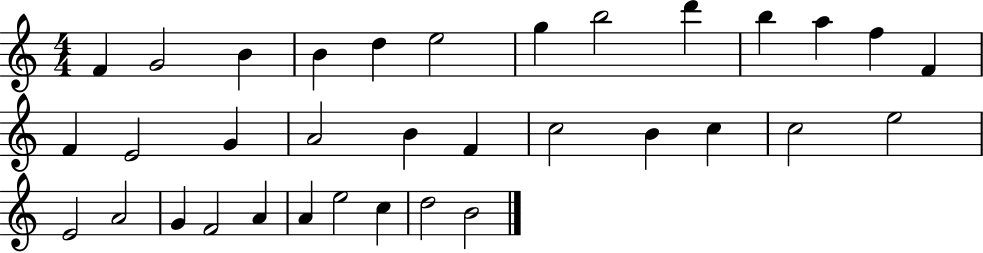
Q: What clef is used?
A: treble